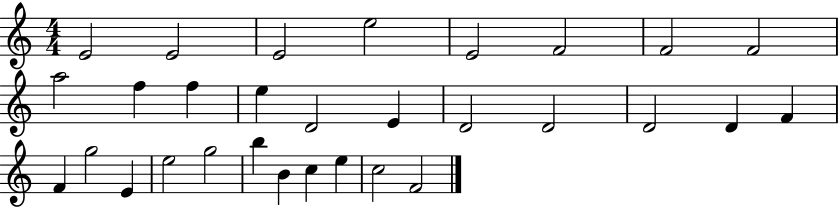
X:1
T:
M:4/4
L:1/8
K:C
E4 E4 | E4 e4 | E4 F4 | F4 F4 |
a4 f2 f2 | e2 D4 E2 | D4 D4 | D4 D2 F2 |
F2 g4 E2 | e4 g4 | b2 B2 c2 e2 | c4 F4 |]